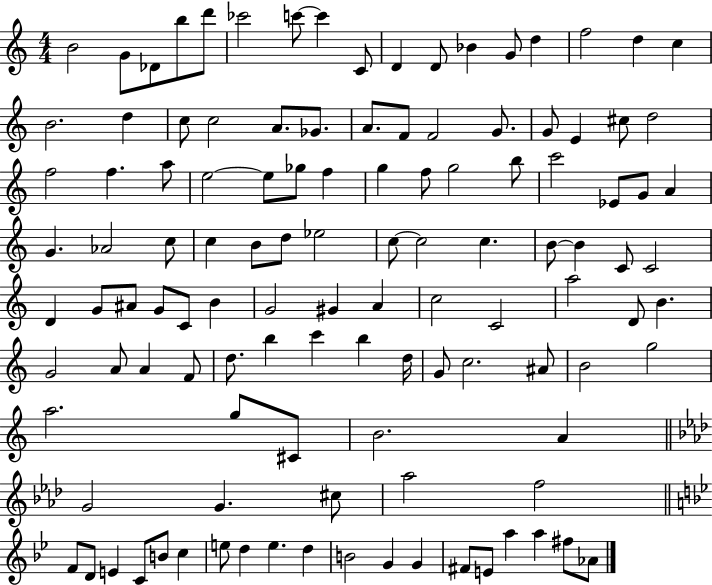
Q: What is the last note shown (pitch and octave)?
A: Ab4